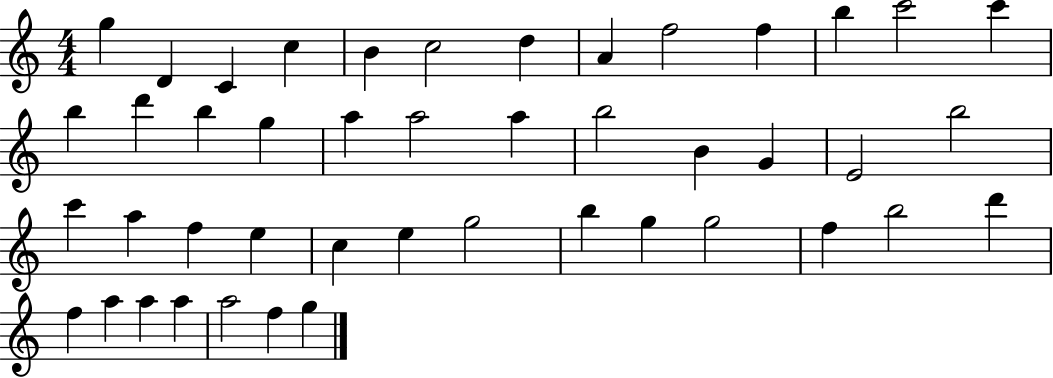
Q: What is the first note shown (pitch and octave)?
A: G5